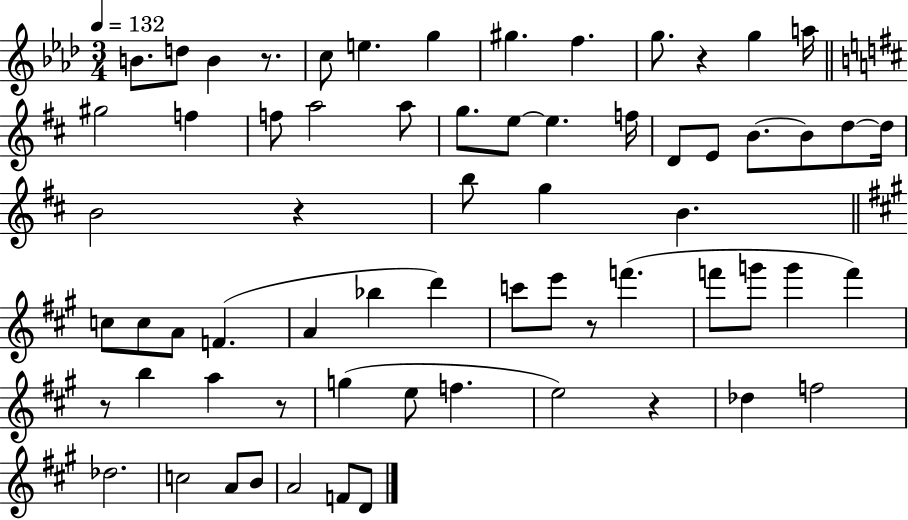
B4/e. D5/e B4/q R/e. C5/e E5/q. G5/q G#5/q. F5/q. G5/e. R/q G5/q A5/s G#5/h F5/q F5/e A5/h A5/e G5/e. E5/e E5/q. F5/s D4/e E4/e B4/e. B4/e D5/e D5/s B4/h R/q B5/e G5/q B4/q. C5/e C5/e A4/e F4/q. A4/q Bb5/q D6/q C6/e E6/e R/e F6/q. F6/e G6/e G6/q F6/q R/e B5/q A5/q R/e G5/q E5/e F5/q. E5/h R/q Db5/q F5/h Db5/h. C5/h A4/e B4/e A4/h F4/e D4/e